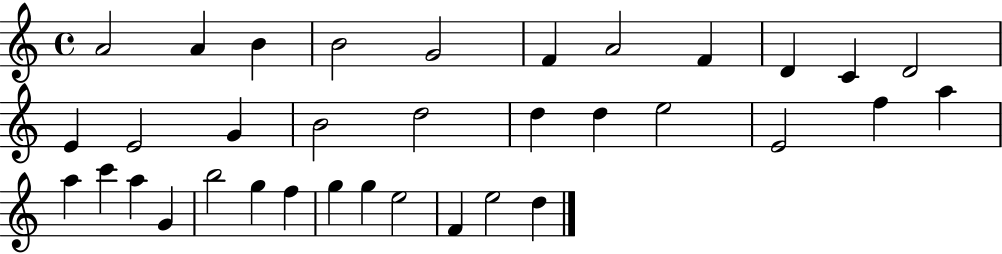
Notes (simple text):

A4/h A4/q B4/q B4/h G4/h F4/q A4/h F4/q D4/q C4/q D4/h E4/q E4/h G4/q B4/h D5/h D5/q D5/q E5/h E4/h F5/q A5/q A5/q C6/q A5/q G4/q B5/h G5/q F5/q G5/q G5/q E5/h F4/q E5/h D5/q